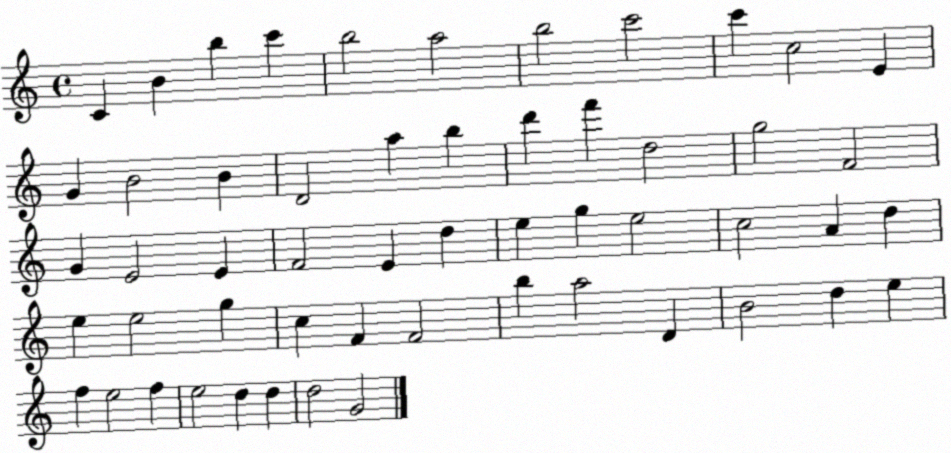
X:1
T:
M:C
L:1/8
K:C
C2 B2 b2 c'2 | b4 a4 | b4 c'4 | c'2 c4 E2 |
G2 B4 B2 | D4 a2 b2 | d'2 f'2 d4 | g4 F4 |
G2 E4 E2 | F4 E2 d2 | e2 g2 e4 | c4 A2 d2 |
e2 e4 g2 | c2 F2 F4 | b2 a4 D2 | B4 d2 e2 |
f2 e4 f2 | e4 d2 d2 | d4 G4 |]